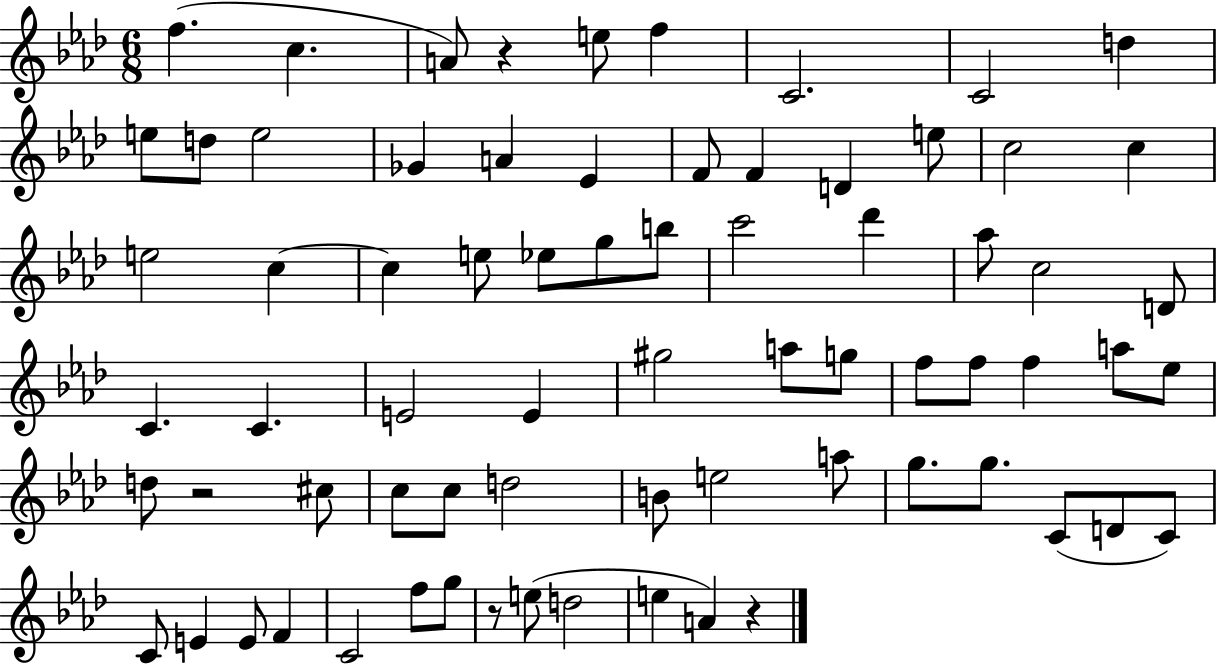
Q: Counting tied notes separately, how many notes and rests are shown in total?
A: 72